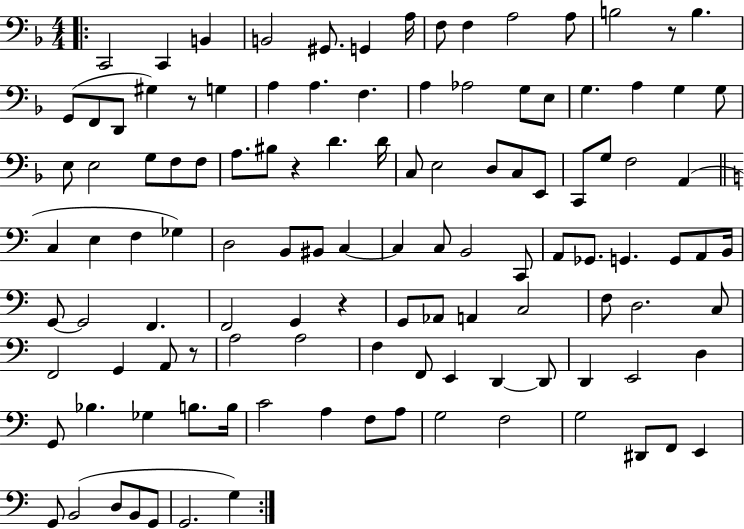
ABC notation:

X:1
T:
M:4/4
L:1/8
K:F clef=bass
|: C,,4 C,,2 =B,,2 | =B,,4 ^G,,3/2 =G,,2 A,/2 | F, F,2 A,4 A, | =B,4 z =B,3 |
(G,, F,, D,, ^G,2) z =G,2 | A,2 A,3 F,3 | A,2 _A,4 G, E, | G,3 A,2 G,2 G, |
E, E,4 G, F, F, | A,3/2 ^B, z2 D3 D/2 | C, E,4 D, C, E,, | C,, G, F,4 (A,,2 ||
K:C clef=bass
C,2 E,2 F,2 _G,2) | D,4 B,, ^B,, C,2- | C,2 C, B,,4 C,, | A,, _G,,3/2 =G,,3 =G,, A,, B,,/2 |
G,,- G,,4 F,,3 | F,,4 G,,2 z2 | G,, _A,, =A,,2 C,4 | F, D,6 C, |
F,,4 G,,2 A,, z | A,4 A,4 | F,2 F,, E,,2 D,,2- D,, | D,,2 E,,4 D,2 |
G,, _B,3 _G,2 =B,3/2 =B,/2 | C4 A,2 F, A, | G,4 F,4 | G,4 ^D,, F,, E,,2 |
G,, (B,,4 D, B,, G,, | G,,6 G,2) :|